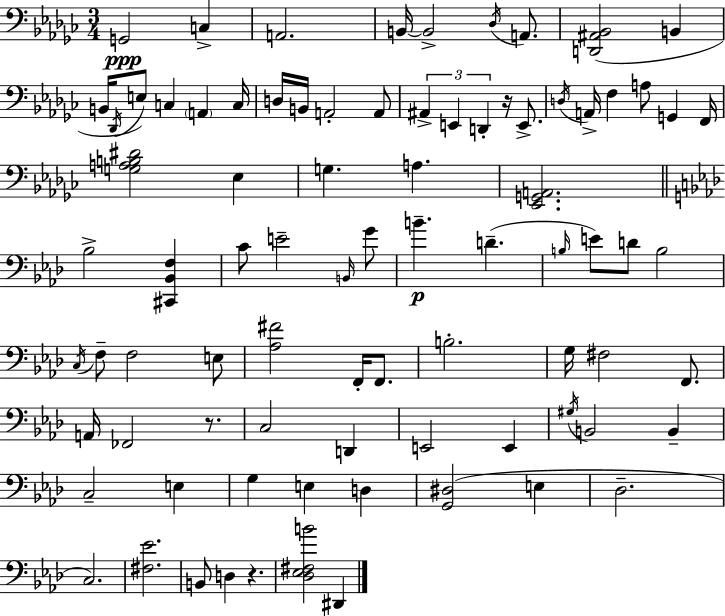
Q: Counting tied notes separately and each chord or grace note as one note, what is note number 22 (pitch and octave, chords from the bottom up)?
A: D2